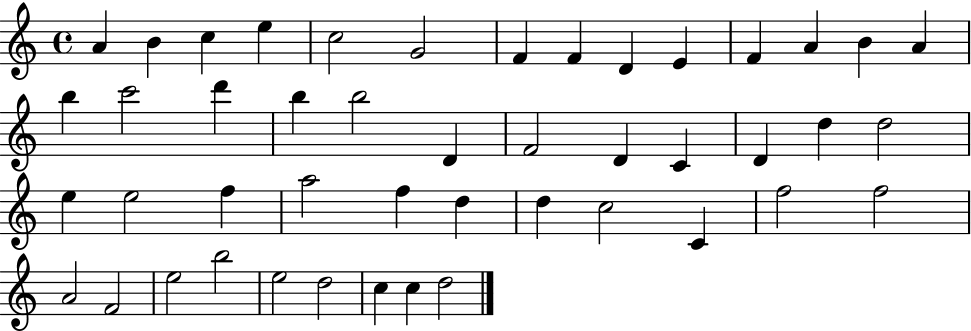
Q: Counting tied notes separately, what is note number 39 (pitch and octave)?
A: F4